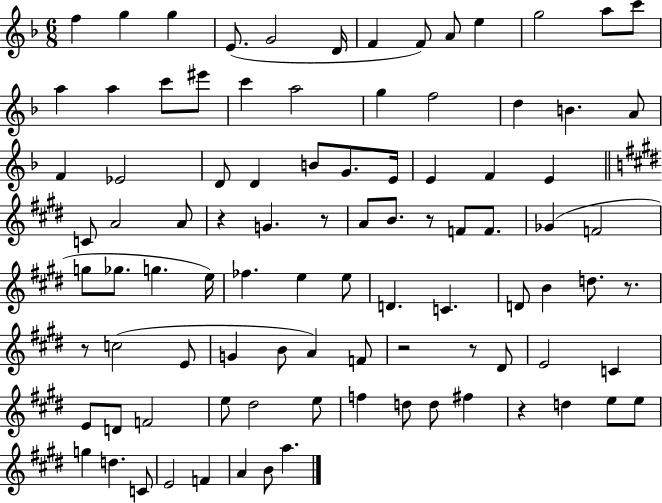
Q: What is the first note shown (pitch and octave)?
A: F5